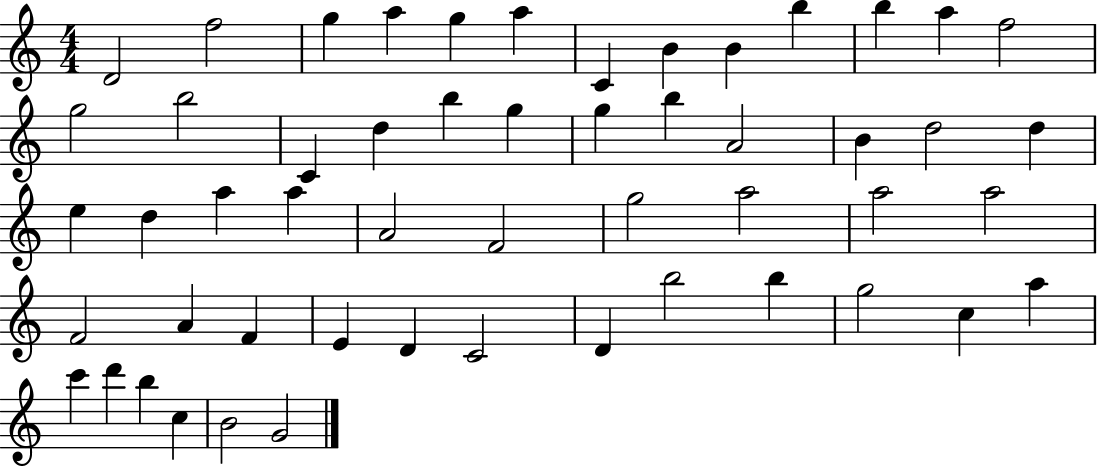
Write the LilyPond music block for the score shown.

{
  \clef treble
  \numericTimeSignature
  \time 4/4
  \key c \major
  d'2 f''2 | g''4 a''4 g''4 a''4 | c'4 b'4 b'4 b''4 | b''4 a''4 f''2 | \break g''2 b''2 | c'4 d''4 b''4 g''4 | g''4 b''4 a'2 | b'4 d''2 d''4 | \break e''4 d''4 a''4 a''4 | a'2 f'2 | g''2 a''2 | a''2 a''2 | \break f'2 a'4 f'4 | e'4 d'4 c'2 | d'4 b''2 b''4 | g''2 c''4 a''4 | \break c'''4 d'''4 b''4 c''4 | b'2 g'2 | \bar "|."
}